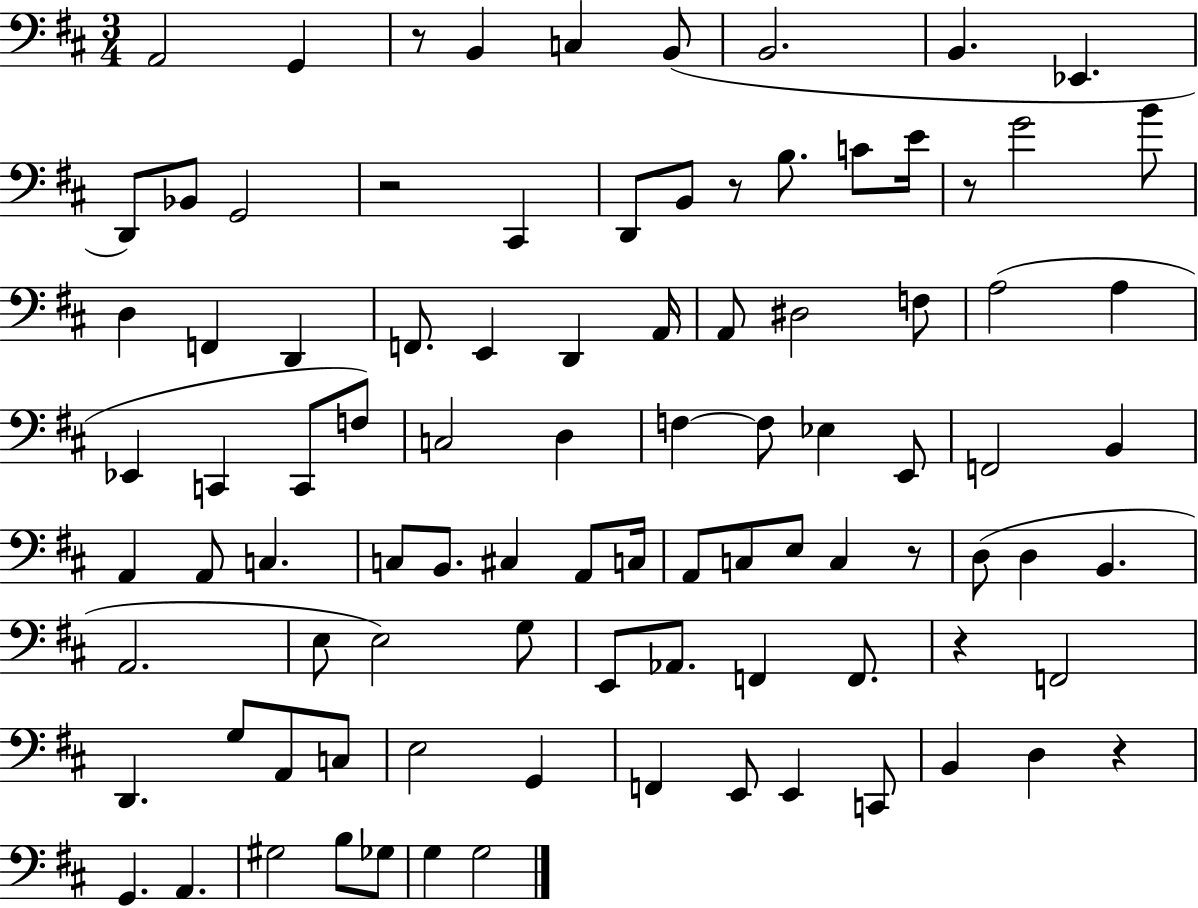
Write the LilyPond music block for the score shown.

{
  \clef bass
  \numericTimeSignature
  \time 3/4
  \key d \major
  a,2 g,4 | r8 b,4 c4 b,8( | b,2. | b,4. ees,4. | \break d,8) bes,8 g,2 | r2 cis,4 | d,8 b,8 r8 b8. c'8 e'16 | r8 g'2 b'8 | \break d4 f,4 d,4 | f,8. e,4 d,4 a,16 | a,8 dis2 f8 | a2( a4 | \break ees,4 c,4 c,8 f8) | c2 d4 | f4~ f8 ees4 e,8 | f,2 b,4 | \break a,4 a,8 c4. | c8 b,8. cis4 a,8 c16 | a,8 c8 e8 c4 r8 | d8( d4 b,4. | \break a,2. | e8 e2) g8 | e,8 aes,8. f,4 f,8. | r4 f,2 | \break d,4. g8 a,8 c8 | e2 g,4 | f,4 e,8 e,4 c,8 | b,4 d4 r4 | \break g,4. a,4. | gis2 b8 ges8 | g4 g2 | \bar "|."
}